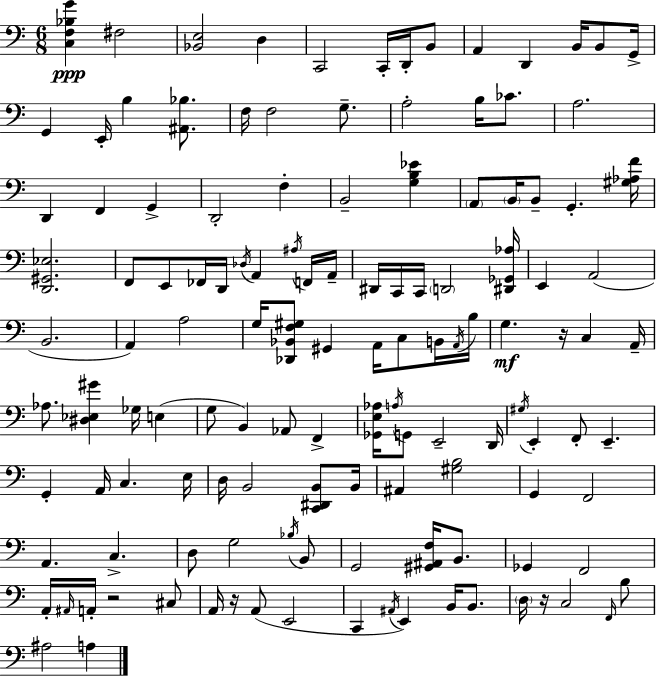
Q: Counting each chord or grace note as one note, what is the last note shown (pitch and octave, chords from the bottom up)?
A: A3